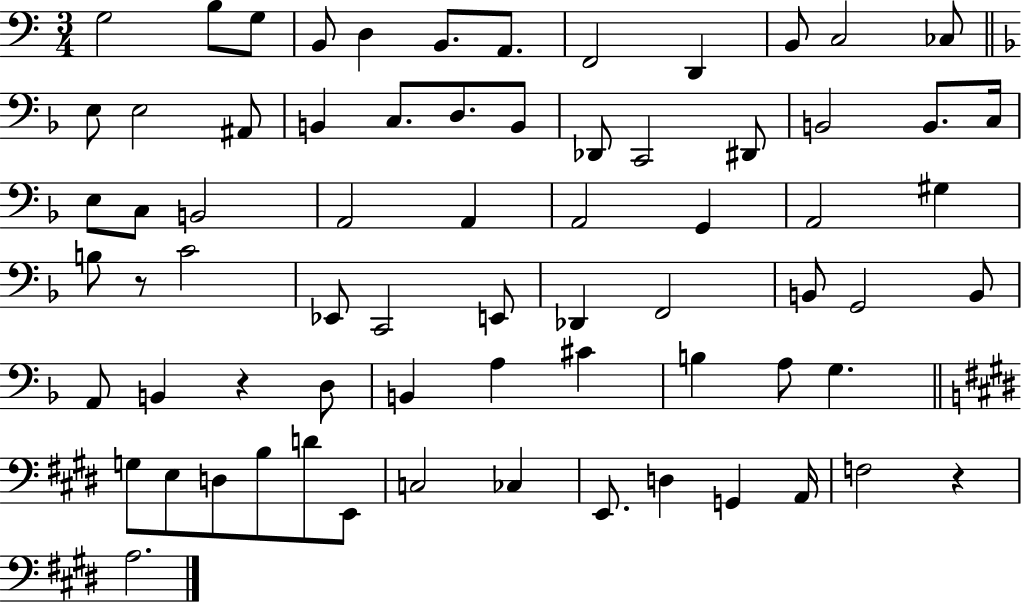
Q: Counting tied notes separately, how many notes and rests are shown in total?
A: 70